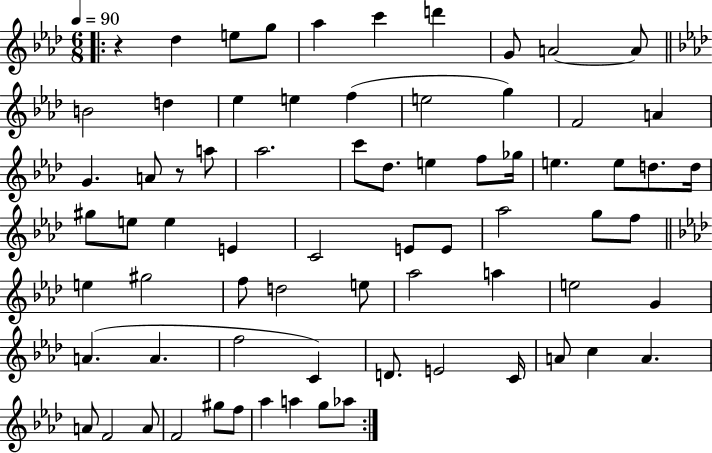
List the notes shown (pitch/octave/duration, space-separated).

R/q Db5/q E5/e G5/e Ab5/q C6/q D6/q G4/e A4/h A4/e B4/h D5/q Eb5/q E5/q F5/q E5/h G5/q F4/h A4/q G4/q. A4/e R/e A5/e Ab5/h. C6/e Db5/e. E5/q F5/e Gb5/s E5/q. E5/e D5/e. D5/s G#5/e E5/e E5/q E4/q C4/h E4/e E4/e Ab5/h G5/e F5/e E5/q G#5/h F5/e D5/h E5/e Ab5/h A5/q E5/h G4/q A4/q. A4/q. F5/h C4/q D4/e. E4/h C4/s A4/e C5/q A4/q. A4/e F4/h A4/e F4/h G#5/e F5/e Ab5/q A5/q G5/e Ab5/e